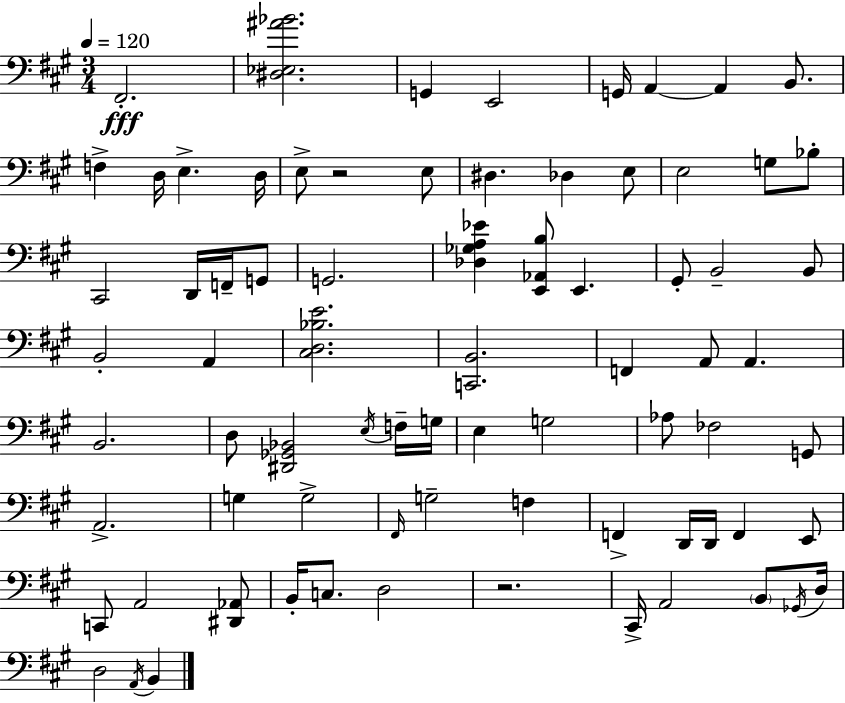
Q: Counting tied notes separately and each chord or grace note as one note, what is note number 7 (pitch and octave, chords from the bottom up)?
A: A2